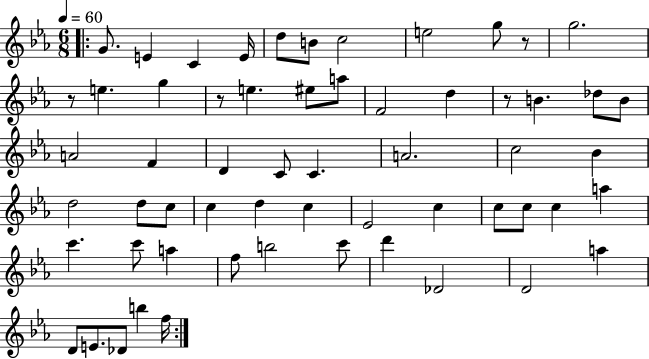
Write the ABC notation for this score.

X:1
T:
M:6/8
L:1/8
Q:1/4=60
K:Eb
|: G3/2 =E2 C2 =E/2 | d =B c4 | =e4 g z | g6 |
z =e3 g2 | z =e3 ^e =a | F4 d2 | z =B3 _d =B |
=A4 F2 | D2 C C3 | =A6 | c4 B2 |
d4 d c | c2 d2 c2 | E4 c2 | c c c2 =a2 |
c'3 c' =a2 | f =b4 c' | d'2 _D4 | D4 =a2 |
D =E3/2 _D =b2 f/2 :|